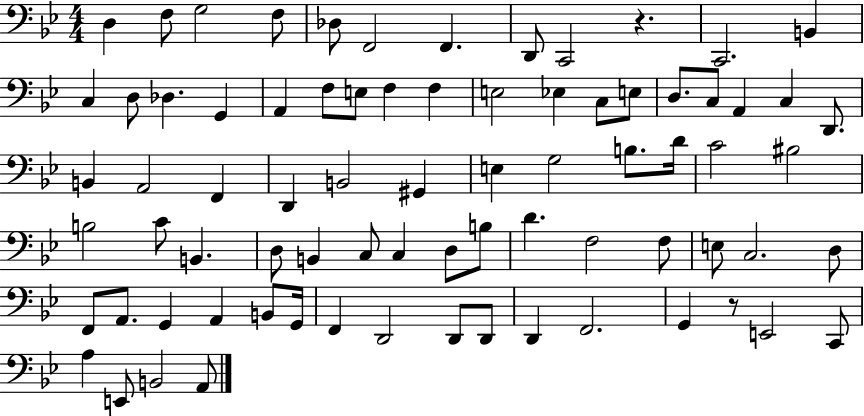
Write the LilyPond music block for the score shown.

{
  \clef bass
  \numericTimeSignature
  \time 4/4
  \key bes \major
  d4 f8 g2 f8 | des8 f,2 f,4. | d,8 c,2 r4. | c,2. b,4 | \break c4 d8 des4. g,4 | a,4 f8 e8 f4 f4 | e2 ees4 c8 e8 | d8. c8 a,4 c4 d,8. | \break b,4 a,2 f,4 | d,4 b,2 gis,4 | e4 g2 b8. d'16 | c'2 bis2 | \break b2 c'8 b,4. | d8 b,4 c8 c4 d8 b8 | d'4. f2 f8 | e8 c2. d8 | \break f,8 a,8. g,4 a,4 b,8 g,16 | f,4 d,2 d,8 d,8 | d,4 f,2. | g,4 r8 e,2 c,8 | \break a4 e,8 b,2 a,8 | \bar "|."
}